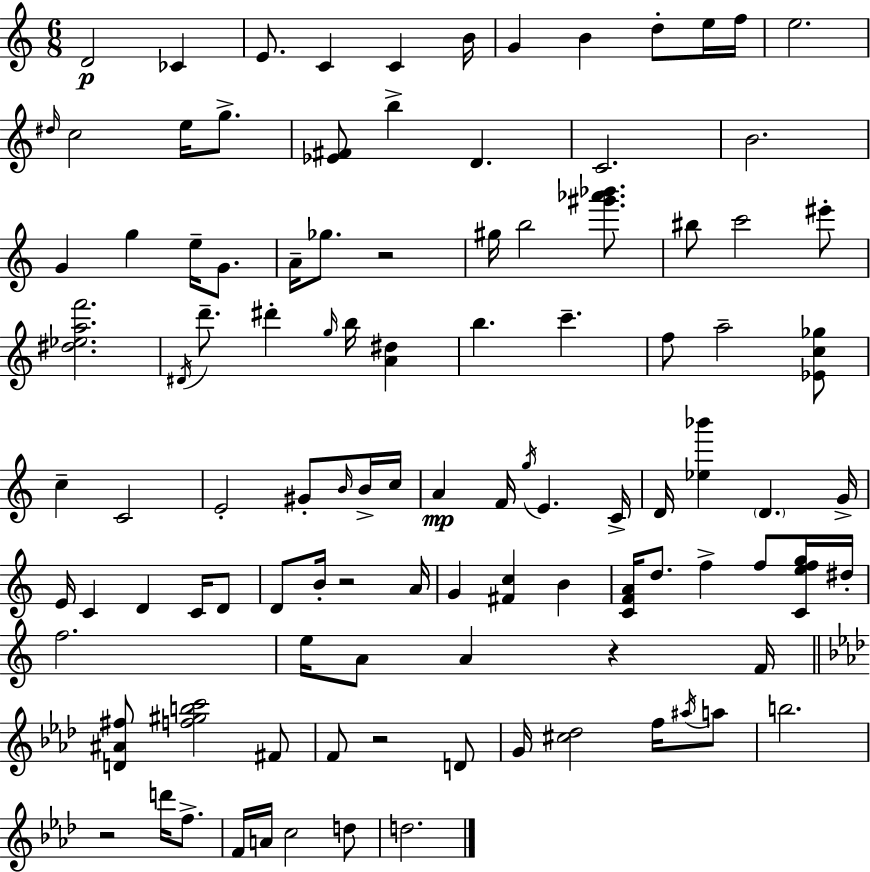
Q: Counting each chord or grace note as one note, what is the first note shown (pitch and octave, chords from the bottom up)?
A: D4